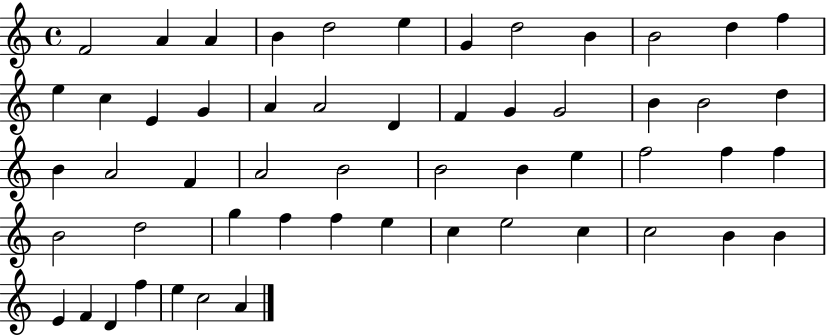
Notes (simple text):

F4/h A4/q A4/q B4/q D5/h E5/q G4/q D5/h B4/q B4/h D5/q F5/q E5/q C5/q E4/q G4/q A4/q A4/h D4/q F4/q G4/q G4/h B4/q B4/h D5/q B4/q A4/h F4/q A4/h B4/h B4/h B4/q E5/q F5/h F5/q F5/q B4/h D5/h G5/q F5/q F5/q E5/q C5/q E5/h C5/q C5/h B4/q B4/q E4/q F4/q D4/q F5/q E5/q C5/h A4/q